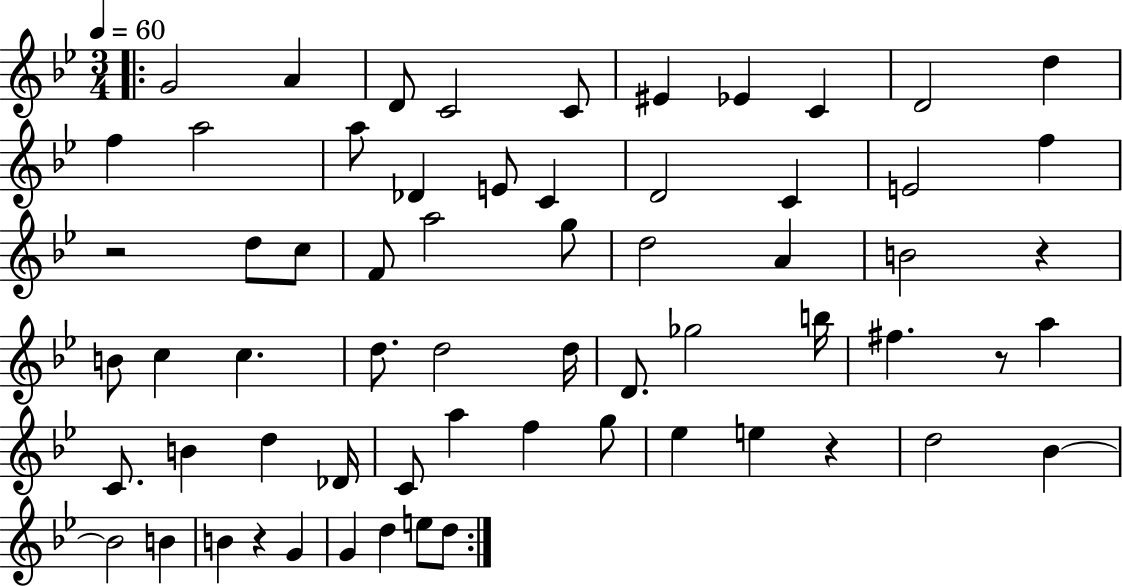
G4/h A4/q D4/e C4/h C4/e E#4/q Eb4/q C4/q D4/h D5/q F5/q A5/h A5/e Db4/q E4/e C4/q D4/h C4/q E4/h F5/q R/h D5/e C5/e F4/e A5/h G5/e D5/h A4/q B4/h R/q B4/e C5/q C5/q. D5/e. D5/h D5/s D4/e. Gb5/h B5/s F#5/q. R/e A5/q C4/e. B4/q D5/q Db4/s C4/e A5/q F5/q G5/e Eb5/q E5/q R/q D5/h Bb4/q Bb4/h B4/q B4/q R/q G4/q G4/q D5/q E5/e D5/e